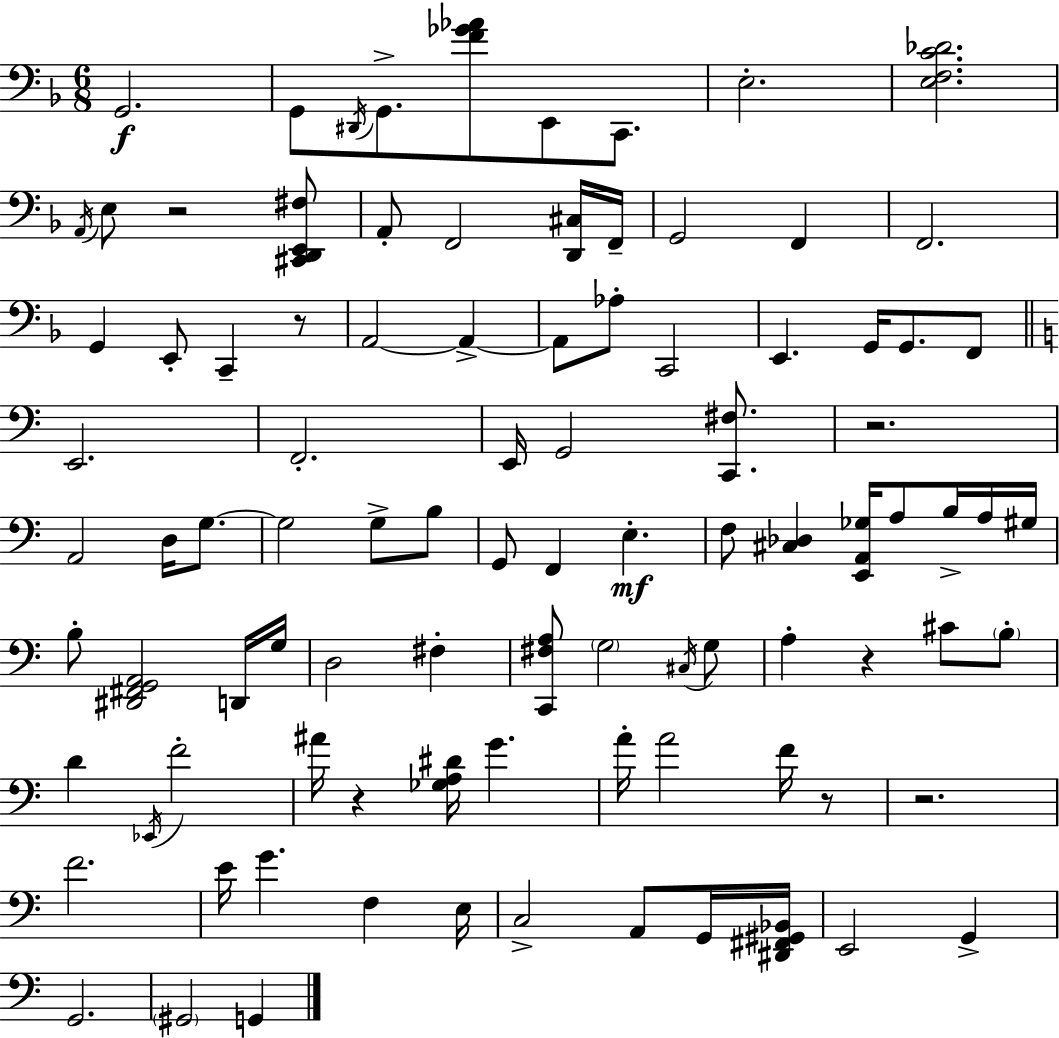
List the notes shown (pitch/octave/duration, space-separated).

G2/h. G2/e {D#2/s} G2/e. [F4,Gb4,Ab4]/e E2/e C2/e. E3/h. [E3,F3,C4,Db4]/h. {A2/s} E3/e R/h [C#2,D2,E2,F#3]/e A2/e F2/h [D2,C#3]/s F2/s G2/h F2/q F2/h. G2/q E2/e C2/q R/e A2/h A2/q A2/e Ab3/e C2/h E2/q. G2/s G2/e. F2/e E2/h. F2/h. E2/s G2/h [C2,F#3]/e. R/h. A2/h D3/s G3/e. G3/h G3/e B3/e G2/e F2/q E3/q. F3/e [C#3,Db3]/q [E2,A2,Gb3]/s A3/e B3/s A3/s G#3/s B3/e [D#2,F#2,G2,A2]/h D2/s G3/s D3/h F#3/q [C2,F#3,A3]/e G3/h {C#3/s} G3/e A3/q R/q C#4/e B3/e D4/q {Eb2/s} F4/h A#4/s R/q [Gb3,A3,D#4]/s G4/q. A4/s A4/h F4/s R/e R/h. F4/h. E4/s G4/q. F3/q E3/s C3/h A2/e G2/s [D#2,F#2,G#2,Bb2]/s E2/h G2/q G2/h. G#2/h G2/q